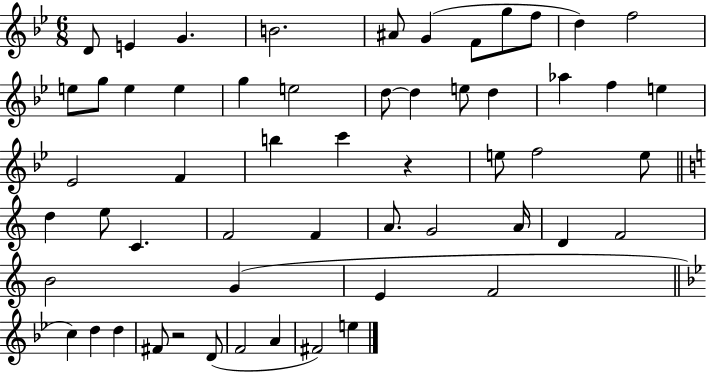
D4/e E4/q G4/q. B4/h. A#4/e G4/q F4/e G5/e F5/e D5/q F5/h E5/e G5/e E5/q E5/q G5/q E5/h D5/e D5/q E5/e D5/q Ab5/q F5/q E5/q Eb4/h F4/q B5/q C6/q R/q E5/e F5/h E5/e D5/q E5/e C4/q. F4/h F4/q A4/e. G4/h A4/s D4/q F4/h B4/h G4/q E4/q F4/h C5/q D5/q D5/q F#4/e R/h D4/e F4/h A4/q F#4/h E5/q